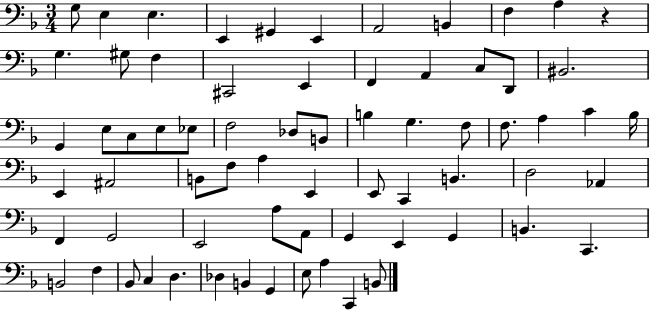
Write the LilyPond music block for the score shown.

{
  \clef bass
  \numericTimeSignature
  \time 3/4
  \key f \major
  g8 e4 e4. | e,4 gis,4 e,4 | a,2 b,4 | f4 a4 r4 | \break g4. gis8 f4 | cis,2 e,4 | f,4 a,4 c8 d,8 | bis,2. | \break g,4 e8 c8 e8 ees8 | f2 des8 b,8 | b4 g4. f8 | f8. a4 c'4 bes16 | \break e,4 ais,2 | b,8 f8 a4 e,4 | e,8 c,4 b,4. | d2 aes,4 | \break f,4 g,2 | e,2 a8 a,8 | g,4 e,4 g,4 | b,4. c,4. | \break b,2 f4 | bes,8 c4 d4. | des4 b,4 g,4 | e8 a4 c,4 b,8 | \break \bar "|."
}